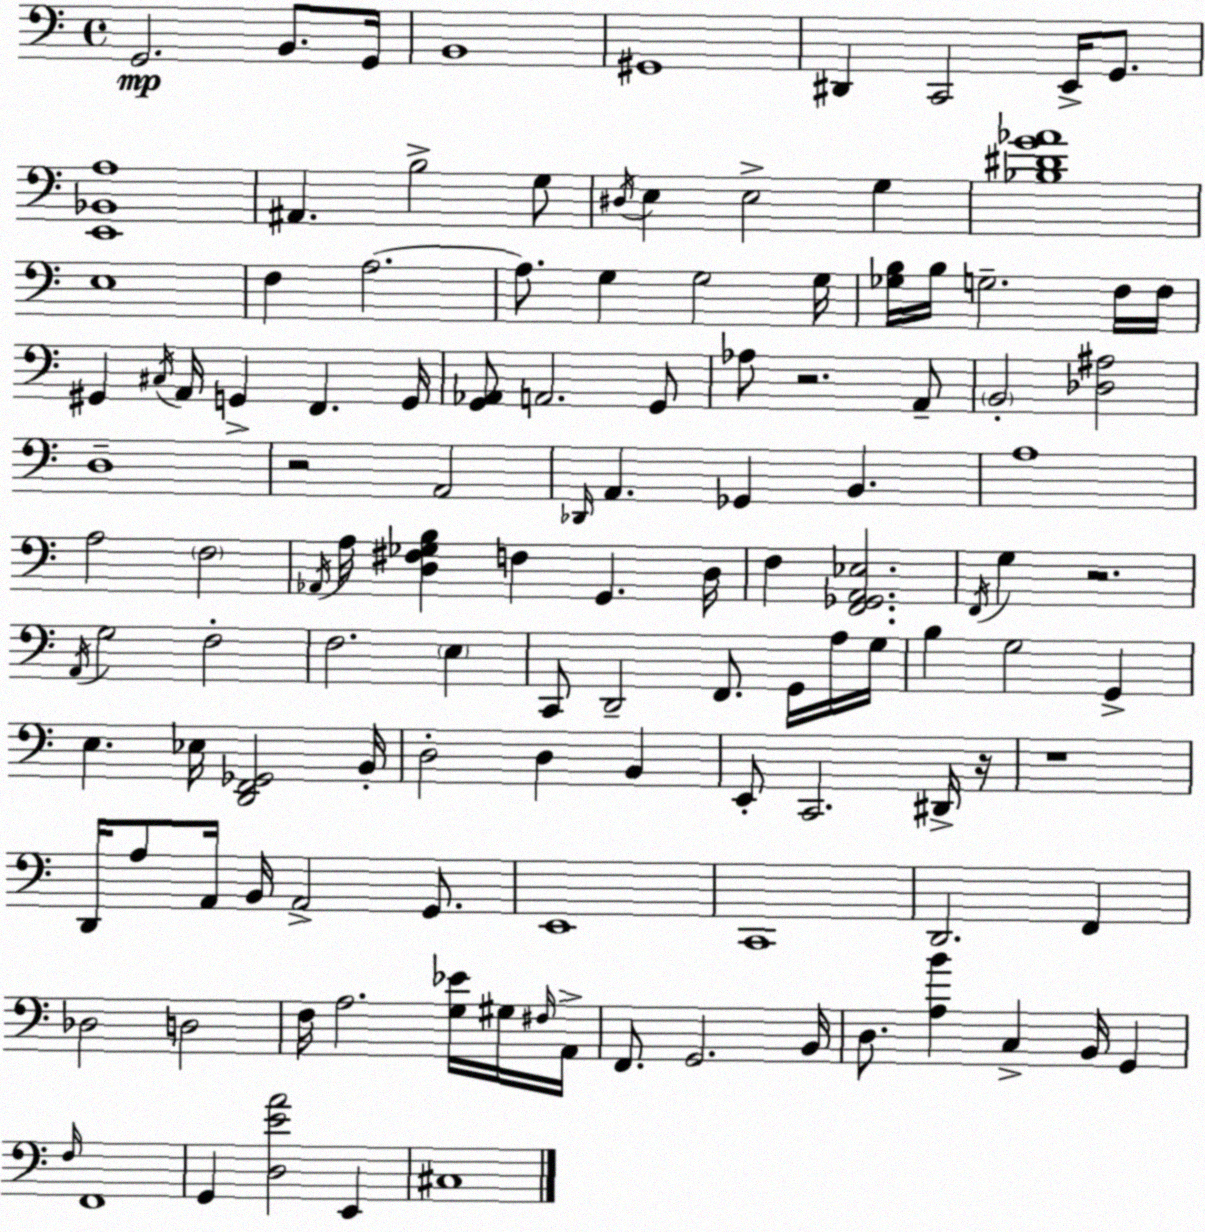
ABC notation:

X:1
T:
M:C
L:1/8
K:Am clef=bass
!mp!G,,6 B,,3/2 G,,/2 | B,,8 | ^G,,8 | ^D,,2 C,,4 !accent!E,,/2 G,,3/2 |
[E,,_B,,A,]8 | ^A,,3 !accent!B,4 G, | {/^D,/2} E,2 !accent!E,4 G,2 | [_B,^DG_A]8 |
E,8 | F,2 A,6- | A,3/2 G,2 G,4 G,/2 | [_G,B,]/2 B,/2 !tenuto!=G,6 F,/2 F,/2 |
^G,,2 {/^C,/2} A,,/2 !accent!=G,,2 F,,3 =G,,/2 | [G,,_A,,] =A,,6 G,, | _A, z6 !tenuto!=A,, | .B,,4 [_D,^A,]4 |
!tenuto!D,8 | z4 A,,4 | {_D,,/2} A,,3 _G,,2 B,,3 | A,8 |
A,4 F,4 | {/_A,,/2} =A,/2 [D,^F,_G,B,]2 =F,2 =G,,3 D,/2 | F,2 [F,,_G,,A,,_E,]6 | {/F,,/2} G,2 z6 |
{/A,,/2} G,4 .F,4 | F,6 E,2 | C,, !tenuto!D,,4 F,,3/2 G,,/2 A,/2 G,/2 | B,2 G,4 !accent!G,,2 |
E,3 _E,/2 [D,,F,,_G,,]4 .B,,/2 | .D,4 D,2 B,,2 | .E,, C,,6 !accent!^D,,/2 z/2 | z8 |
D,,/2 A, A,,/2 B,,/2 !accent!A,,4 G,,3/2 | E,,8 | C,,8 | D,,6 F,,2 |
_D,4 =D,4 | F,/2 A,6 [G,_E]/2 ^G,/2 {^F,/2} !accent!A,,/2 | F,,3/2 G,,6 B,,/2 | D,3/2 [A,B]2 !accent!C,2 B,,/2 G,,2 |
{F,/2} F,,8 | G,,2 [D,EA]4 E,,2 | ^C,8 |]